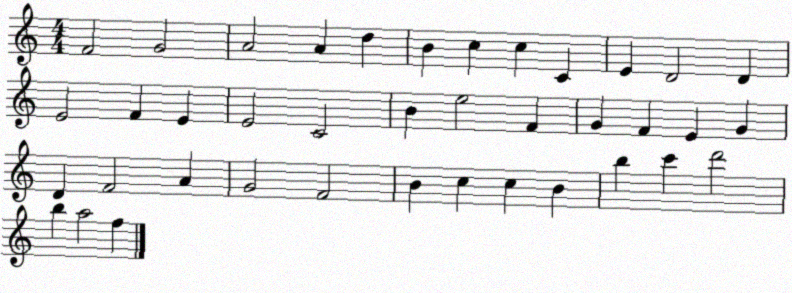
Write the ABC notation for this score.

X:1
T:
M:4/4
L:1/8
K:C
F4 G4 | A4 A2 d2 | B2 c2 c2 C2 | E2 D4 D2 |
E4 F2 E2 | E4 C4 | B2 e4 F2 | G2 F2 E2 G2 |
D2 F4 A2 | G4 F4 | B2 c2 c2 B2 | b2 c'2 d'4 |
b2 a4 f2 |]